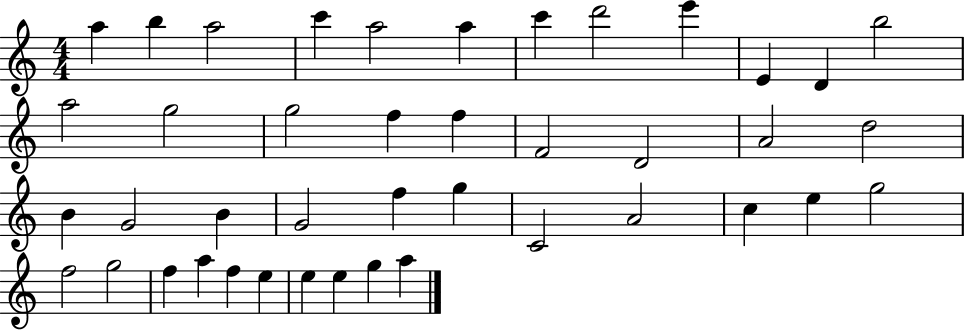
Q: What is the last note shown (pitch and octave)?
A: A5